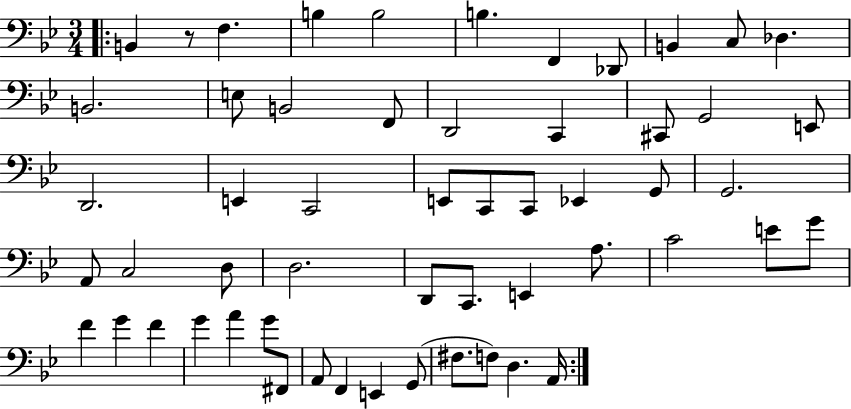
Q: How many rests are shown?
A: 1